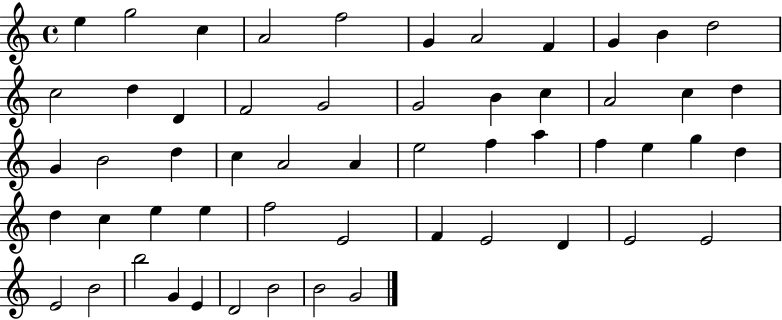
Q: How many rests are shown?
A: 0